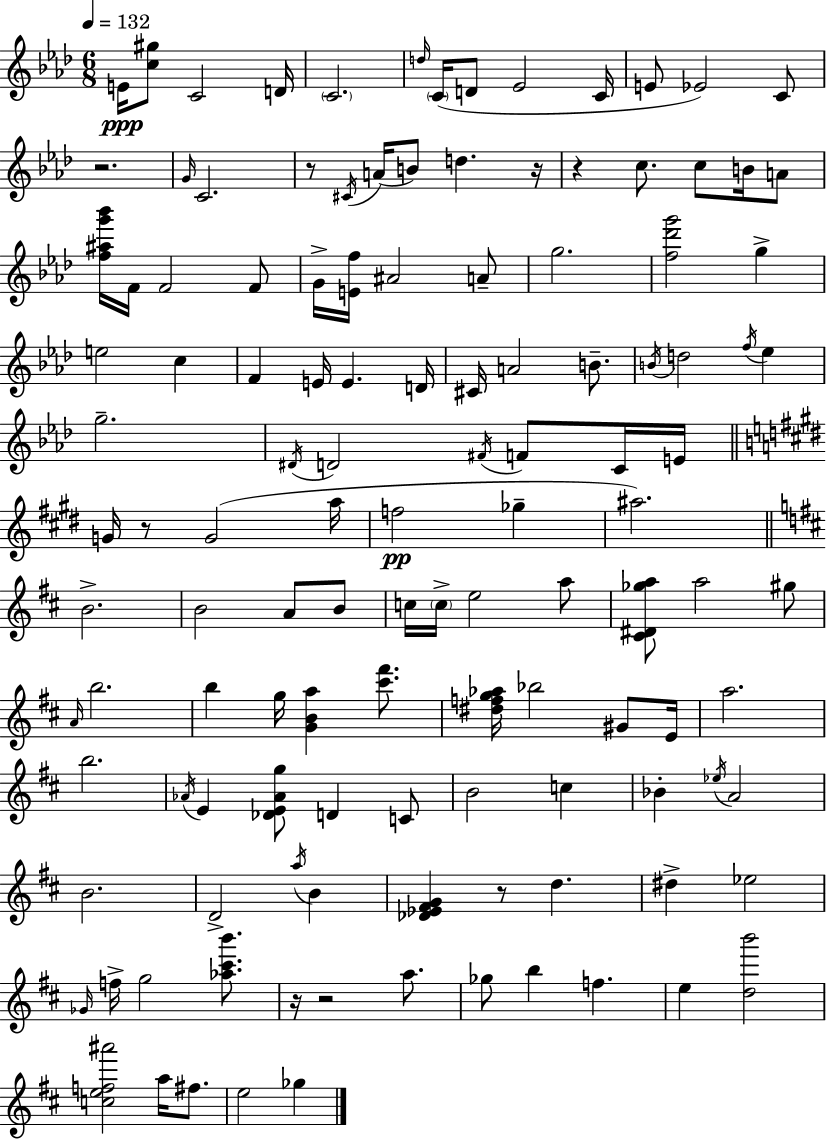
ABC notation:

X:1
T:
M:6/8
L:1/8
Q:1/4=132
K:Ab
!ppp!=E/2 [c^g] C4 =D/2 | C6 | {=d/2} (C/2 =D E4 C/2 | =E _E4) C |
z6 | {G/2} C6 | z {/^C/2} (=A/2 =B) =d3 z/2 | z2 c3/2 c =B/2 =A |
[f^ag'b']/2 F/2 F4 F | !accent!G/2 [=Ef]/2 ^A4 !tenuto!=A | g6 | [fd'g']4 !accent!g2 |
=e4 c2 | F2 =E/2 =E3 =D/2 | ^C/2 =A4 !tenuto!=B3/2 | {/=B/2} =d4 {/f/2} e2 |
!tenuto!g6 | {/^D/2} =D4 {/^F/2} =F C/2 =E/2 ||
K:E
=G/2 z (=G4 a/2 | !pp!=f4 !tenuto!_g2 | ^a6) ||
K:Bm
!accent!B6 | B4 A B | =c/2 !accent!=c/2 e4 a | [C^D_ga] a4 ^g |
{A/2} b6 | b2 g/2 [GBa]2 [c'f']3/2 | [^d=fg_a]/2 _b4 ^G E/2 | a6 |
b6 | {/_A/2} E2 [_DE_Ag] =D2 =C | B4 =c2 | ._B2 {/_e/2} A4 |
B6 | !accent!D4 {/a/2} B2 | [_D_EFG]2 z =d3 | !accent!^d2 _e4 |
{_G/2} !accent!=f/2 =g4 [_ac'b']3/2 | z/2 z4 a3/2 | _g b2 =f3 | e2 [db']4 |
[=ce=f^a']4 =a/2 ^f3/2 | e4 _g2 |]